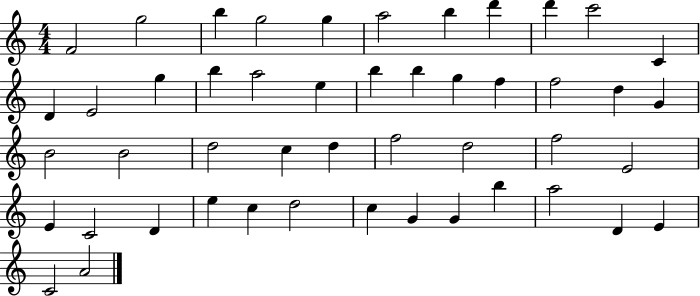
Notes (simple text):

F4/h G5/h B5/q G5/h G5/q A5/h B5/q D6/q D6/q C6/h C4/q D4/q E4/h G5/q B5/q A5/h E5/q B5/q B5/q G5/q F5/q F5/h D5/q G4/q B4/h B4/h D5/h C5/q D5/q F5/h D5/h F5/h E4/h E4/q C4/h D4/q E5/q C5/q D5/h C5/q G4/q G4/q B5/q A5/h D4/q E4/q C4/h A4/h